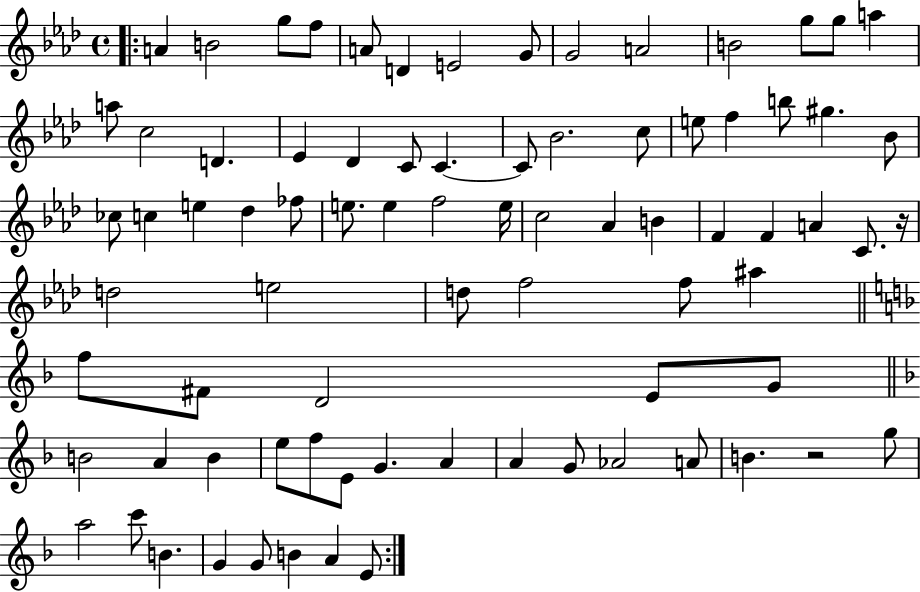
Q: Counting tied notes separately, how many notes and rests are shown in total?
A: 80